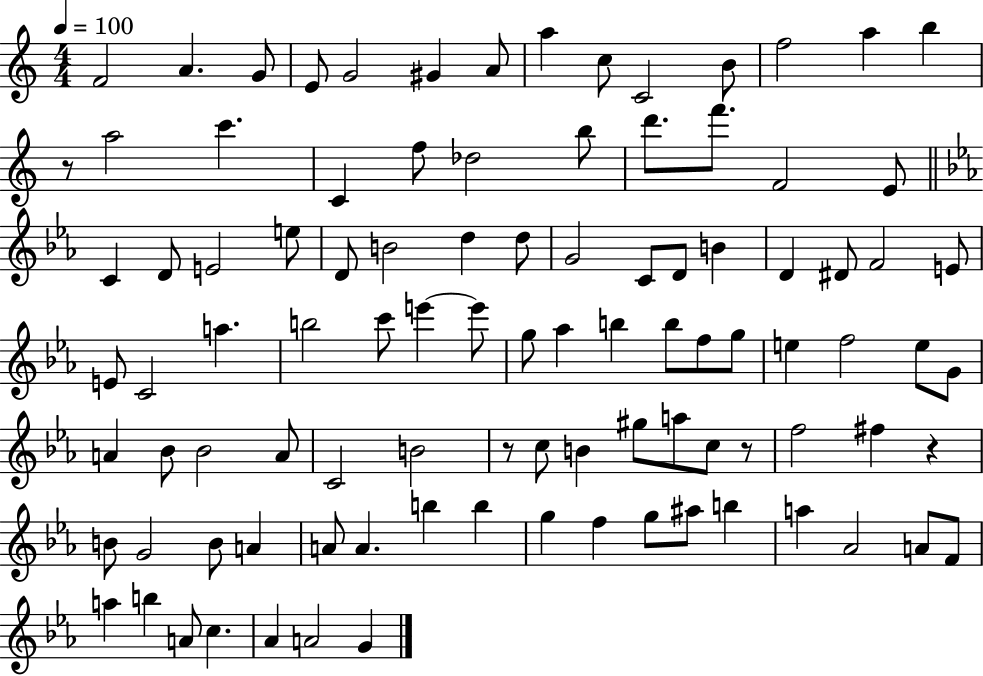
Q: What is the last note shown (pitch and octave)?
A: G4